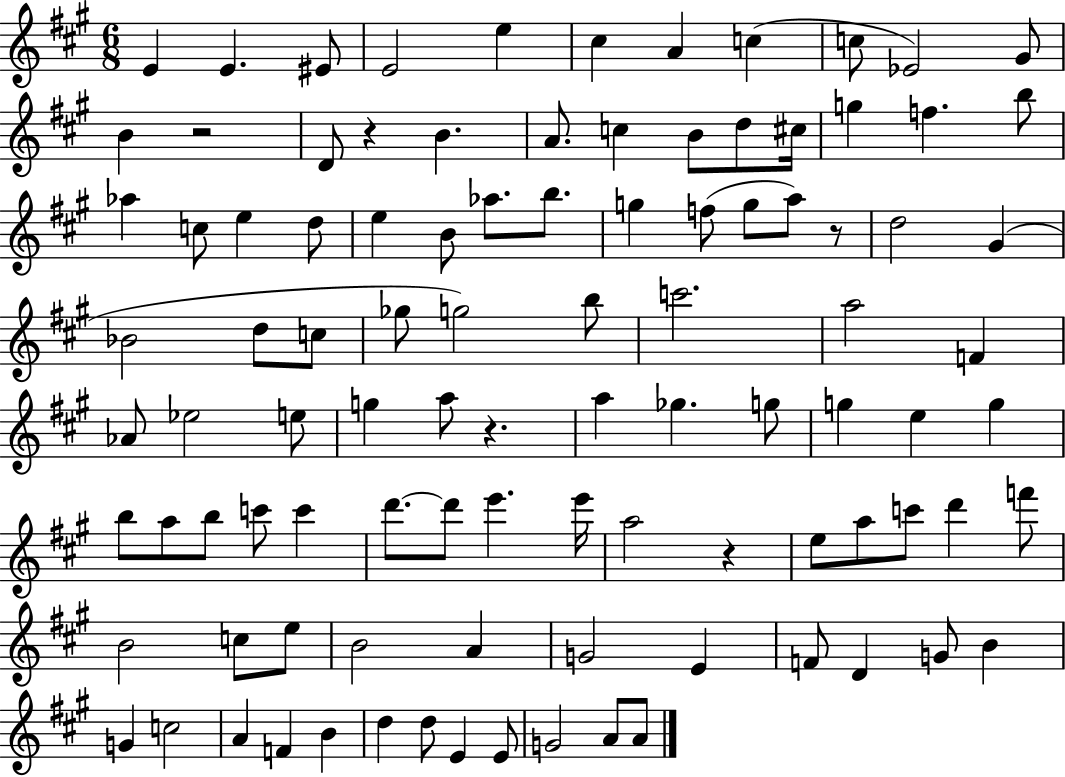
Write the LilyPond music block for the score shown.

{
  \clef treble
  \numericTimeSignature
  \time 6/8
  \key a \major
  e'4 e'4. eis'8 | e'2 e''4 | cis''4 a'4 c''4( | c''8 ees'2) gis'8 | \break b'4 r2 | d'8 r4 b'4. | a'8. c''4 b'8 d''8 cis''16 | g''4 f''4. b''8 | \break aes''4 c''8 e''4 d''8 | e''4 b'8 aes''8. b''8. | g''4 f''8( g''8 a''8) r8 | d''2 gis'4( | \break bes'2 d''8 c''8 | ges''8 g''2) b''8 | c'''2. | a''2 f'4 | \break aes'8 ees''2 e''8 | g''4 a''8 r4. | a''4 ges''4. g''8 | g''4 e''4 g''4 | \break b''8 a''8 b''8 c'''8 c'''4 | d'''8.~ d'''8 e'''4. e'''16 | a''2 r4 | e''8 a''8 c'''8 d'''4 f'''8 | \break b'2 c''8 e''8 | b'2 a'4 | g'2 e'4 | f'8 d'4 g'8 b'4 | \break g'4 c''2 | a'4 f'4 b'4 | d''4 d''8 e'4 e'8 | g'2 a'8 a'8 | \break \bar "|."
}